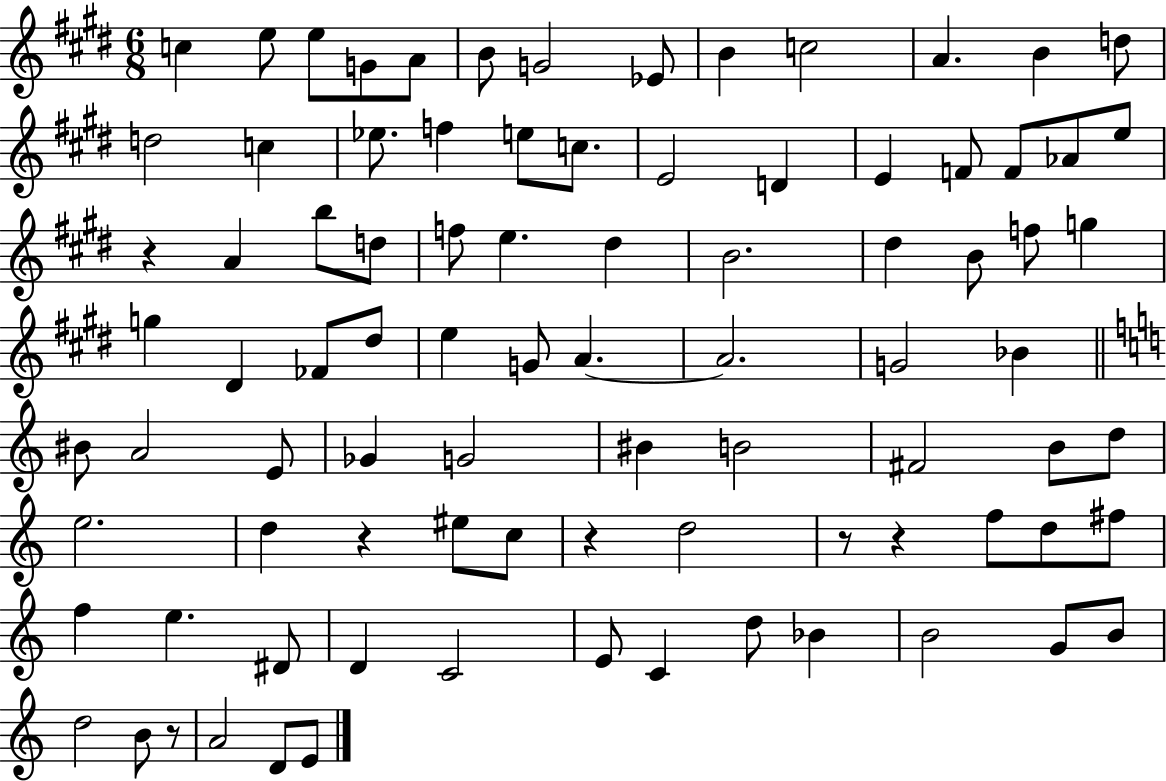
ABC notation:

X:1
T:
M:6/8
L:1/8
K:E
=c2 e e =G A | B =G4 _E | B2 =c4 | A3 B2 =d |
=d4 =c2 | _e3/2 =f2 =e =c3/2 | E4 =D2 | E2 =F =F _A e |
z2 A2 b =d | =f e3 d2 | B6 | d2 B =f =g2 |
=g2 D2 _F d | e2 =G A3- | A6 | =G4 _B2 ||
K:C
^B A4 E | _G2 =G4 | ^B2 =B4 | ^F4 B d |
e6 | d2 z2 ^e c | z2 d4 | z z2 f d ^f |
f2 e3 ^D | D2 C4 | E C2 d _B2 | B4 G B |
d4 B z | A4 D E |]